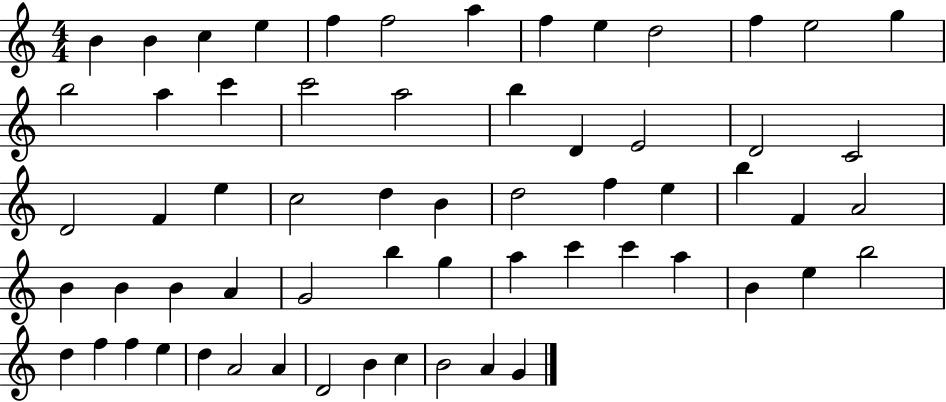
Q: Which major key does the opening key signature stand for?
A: C major